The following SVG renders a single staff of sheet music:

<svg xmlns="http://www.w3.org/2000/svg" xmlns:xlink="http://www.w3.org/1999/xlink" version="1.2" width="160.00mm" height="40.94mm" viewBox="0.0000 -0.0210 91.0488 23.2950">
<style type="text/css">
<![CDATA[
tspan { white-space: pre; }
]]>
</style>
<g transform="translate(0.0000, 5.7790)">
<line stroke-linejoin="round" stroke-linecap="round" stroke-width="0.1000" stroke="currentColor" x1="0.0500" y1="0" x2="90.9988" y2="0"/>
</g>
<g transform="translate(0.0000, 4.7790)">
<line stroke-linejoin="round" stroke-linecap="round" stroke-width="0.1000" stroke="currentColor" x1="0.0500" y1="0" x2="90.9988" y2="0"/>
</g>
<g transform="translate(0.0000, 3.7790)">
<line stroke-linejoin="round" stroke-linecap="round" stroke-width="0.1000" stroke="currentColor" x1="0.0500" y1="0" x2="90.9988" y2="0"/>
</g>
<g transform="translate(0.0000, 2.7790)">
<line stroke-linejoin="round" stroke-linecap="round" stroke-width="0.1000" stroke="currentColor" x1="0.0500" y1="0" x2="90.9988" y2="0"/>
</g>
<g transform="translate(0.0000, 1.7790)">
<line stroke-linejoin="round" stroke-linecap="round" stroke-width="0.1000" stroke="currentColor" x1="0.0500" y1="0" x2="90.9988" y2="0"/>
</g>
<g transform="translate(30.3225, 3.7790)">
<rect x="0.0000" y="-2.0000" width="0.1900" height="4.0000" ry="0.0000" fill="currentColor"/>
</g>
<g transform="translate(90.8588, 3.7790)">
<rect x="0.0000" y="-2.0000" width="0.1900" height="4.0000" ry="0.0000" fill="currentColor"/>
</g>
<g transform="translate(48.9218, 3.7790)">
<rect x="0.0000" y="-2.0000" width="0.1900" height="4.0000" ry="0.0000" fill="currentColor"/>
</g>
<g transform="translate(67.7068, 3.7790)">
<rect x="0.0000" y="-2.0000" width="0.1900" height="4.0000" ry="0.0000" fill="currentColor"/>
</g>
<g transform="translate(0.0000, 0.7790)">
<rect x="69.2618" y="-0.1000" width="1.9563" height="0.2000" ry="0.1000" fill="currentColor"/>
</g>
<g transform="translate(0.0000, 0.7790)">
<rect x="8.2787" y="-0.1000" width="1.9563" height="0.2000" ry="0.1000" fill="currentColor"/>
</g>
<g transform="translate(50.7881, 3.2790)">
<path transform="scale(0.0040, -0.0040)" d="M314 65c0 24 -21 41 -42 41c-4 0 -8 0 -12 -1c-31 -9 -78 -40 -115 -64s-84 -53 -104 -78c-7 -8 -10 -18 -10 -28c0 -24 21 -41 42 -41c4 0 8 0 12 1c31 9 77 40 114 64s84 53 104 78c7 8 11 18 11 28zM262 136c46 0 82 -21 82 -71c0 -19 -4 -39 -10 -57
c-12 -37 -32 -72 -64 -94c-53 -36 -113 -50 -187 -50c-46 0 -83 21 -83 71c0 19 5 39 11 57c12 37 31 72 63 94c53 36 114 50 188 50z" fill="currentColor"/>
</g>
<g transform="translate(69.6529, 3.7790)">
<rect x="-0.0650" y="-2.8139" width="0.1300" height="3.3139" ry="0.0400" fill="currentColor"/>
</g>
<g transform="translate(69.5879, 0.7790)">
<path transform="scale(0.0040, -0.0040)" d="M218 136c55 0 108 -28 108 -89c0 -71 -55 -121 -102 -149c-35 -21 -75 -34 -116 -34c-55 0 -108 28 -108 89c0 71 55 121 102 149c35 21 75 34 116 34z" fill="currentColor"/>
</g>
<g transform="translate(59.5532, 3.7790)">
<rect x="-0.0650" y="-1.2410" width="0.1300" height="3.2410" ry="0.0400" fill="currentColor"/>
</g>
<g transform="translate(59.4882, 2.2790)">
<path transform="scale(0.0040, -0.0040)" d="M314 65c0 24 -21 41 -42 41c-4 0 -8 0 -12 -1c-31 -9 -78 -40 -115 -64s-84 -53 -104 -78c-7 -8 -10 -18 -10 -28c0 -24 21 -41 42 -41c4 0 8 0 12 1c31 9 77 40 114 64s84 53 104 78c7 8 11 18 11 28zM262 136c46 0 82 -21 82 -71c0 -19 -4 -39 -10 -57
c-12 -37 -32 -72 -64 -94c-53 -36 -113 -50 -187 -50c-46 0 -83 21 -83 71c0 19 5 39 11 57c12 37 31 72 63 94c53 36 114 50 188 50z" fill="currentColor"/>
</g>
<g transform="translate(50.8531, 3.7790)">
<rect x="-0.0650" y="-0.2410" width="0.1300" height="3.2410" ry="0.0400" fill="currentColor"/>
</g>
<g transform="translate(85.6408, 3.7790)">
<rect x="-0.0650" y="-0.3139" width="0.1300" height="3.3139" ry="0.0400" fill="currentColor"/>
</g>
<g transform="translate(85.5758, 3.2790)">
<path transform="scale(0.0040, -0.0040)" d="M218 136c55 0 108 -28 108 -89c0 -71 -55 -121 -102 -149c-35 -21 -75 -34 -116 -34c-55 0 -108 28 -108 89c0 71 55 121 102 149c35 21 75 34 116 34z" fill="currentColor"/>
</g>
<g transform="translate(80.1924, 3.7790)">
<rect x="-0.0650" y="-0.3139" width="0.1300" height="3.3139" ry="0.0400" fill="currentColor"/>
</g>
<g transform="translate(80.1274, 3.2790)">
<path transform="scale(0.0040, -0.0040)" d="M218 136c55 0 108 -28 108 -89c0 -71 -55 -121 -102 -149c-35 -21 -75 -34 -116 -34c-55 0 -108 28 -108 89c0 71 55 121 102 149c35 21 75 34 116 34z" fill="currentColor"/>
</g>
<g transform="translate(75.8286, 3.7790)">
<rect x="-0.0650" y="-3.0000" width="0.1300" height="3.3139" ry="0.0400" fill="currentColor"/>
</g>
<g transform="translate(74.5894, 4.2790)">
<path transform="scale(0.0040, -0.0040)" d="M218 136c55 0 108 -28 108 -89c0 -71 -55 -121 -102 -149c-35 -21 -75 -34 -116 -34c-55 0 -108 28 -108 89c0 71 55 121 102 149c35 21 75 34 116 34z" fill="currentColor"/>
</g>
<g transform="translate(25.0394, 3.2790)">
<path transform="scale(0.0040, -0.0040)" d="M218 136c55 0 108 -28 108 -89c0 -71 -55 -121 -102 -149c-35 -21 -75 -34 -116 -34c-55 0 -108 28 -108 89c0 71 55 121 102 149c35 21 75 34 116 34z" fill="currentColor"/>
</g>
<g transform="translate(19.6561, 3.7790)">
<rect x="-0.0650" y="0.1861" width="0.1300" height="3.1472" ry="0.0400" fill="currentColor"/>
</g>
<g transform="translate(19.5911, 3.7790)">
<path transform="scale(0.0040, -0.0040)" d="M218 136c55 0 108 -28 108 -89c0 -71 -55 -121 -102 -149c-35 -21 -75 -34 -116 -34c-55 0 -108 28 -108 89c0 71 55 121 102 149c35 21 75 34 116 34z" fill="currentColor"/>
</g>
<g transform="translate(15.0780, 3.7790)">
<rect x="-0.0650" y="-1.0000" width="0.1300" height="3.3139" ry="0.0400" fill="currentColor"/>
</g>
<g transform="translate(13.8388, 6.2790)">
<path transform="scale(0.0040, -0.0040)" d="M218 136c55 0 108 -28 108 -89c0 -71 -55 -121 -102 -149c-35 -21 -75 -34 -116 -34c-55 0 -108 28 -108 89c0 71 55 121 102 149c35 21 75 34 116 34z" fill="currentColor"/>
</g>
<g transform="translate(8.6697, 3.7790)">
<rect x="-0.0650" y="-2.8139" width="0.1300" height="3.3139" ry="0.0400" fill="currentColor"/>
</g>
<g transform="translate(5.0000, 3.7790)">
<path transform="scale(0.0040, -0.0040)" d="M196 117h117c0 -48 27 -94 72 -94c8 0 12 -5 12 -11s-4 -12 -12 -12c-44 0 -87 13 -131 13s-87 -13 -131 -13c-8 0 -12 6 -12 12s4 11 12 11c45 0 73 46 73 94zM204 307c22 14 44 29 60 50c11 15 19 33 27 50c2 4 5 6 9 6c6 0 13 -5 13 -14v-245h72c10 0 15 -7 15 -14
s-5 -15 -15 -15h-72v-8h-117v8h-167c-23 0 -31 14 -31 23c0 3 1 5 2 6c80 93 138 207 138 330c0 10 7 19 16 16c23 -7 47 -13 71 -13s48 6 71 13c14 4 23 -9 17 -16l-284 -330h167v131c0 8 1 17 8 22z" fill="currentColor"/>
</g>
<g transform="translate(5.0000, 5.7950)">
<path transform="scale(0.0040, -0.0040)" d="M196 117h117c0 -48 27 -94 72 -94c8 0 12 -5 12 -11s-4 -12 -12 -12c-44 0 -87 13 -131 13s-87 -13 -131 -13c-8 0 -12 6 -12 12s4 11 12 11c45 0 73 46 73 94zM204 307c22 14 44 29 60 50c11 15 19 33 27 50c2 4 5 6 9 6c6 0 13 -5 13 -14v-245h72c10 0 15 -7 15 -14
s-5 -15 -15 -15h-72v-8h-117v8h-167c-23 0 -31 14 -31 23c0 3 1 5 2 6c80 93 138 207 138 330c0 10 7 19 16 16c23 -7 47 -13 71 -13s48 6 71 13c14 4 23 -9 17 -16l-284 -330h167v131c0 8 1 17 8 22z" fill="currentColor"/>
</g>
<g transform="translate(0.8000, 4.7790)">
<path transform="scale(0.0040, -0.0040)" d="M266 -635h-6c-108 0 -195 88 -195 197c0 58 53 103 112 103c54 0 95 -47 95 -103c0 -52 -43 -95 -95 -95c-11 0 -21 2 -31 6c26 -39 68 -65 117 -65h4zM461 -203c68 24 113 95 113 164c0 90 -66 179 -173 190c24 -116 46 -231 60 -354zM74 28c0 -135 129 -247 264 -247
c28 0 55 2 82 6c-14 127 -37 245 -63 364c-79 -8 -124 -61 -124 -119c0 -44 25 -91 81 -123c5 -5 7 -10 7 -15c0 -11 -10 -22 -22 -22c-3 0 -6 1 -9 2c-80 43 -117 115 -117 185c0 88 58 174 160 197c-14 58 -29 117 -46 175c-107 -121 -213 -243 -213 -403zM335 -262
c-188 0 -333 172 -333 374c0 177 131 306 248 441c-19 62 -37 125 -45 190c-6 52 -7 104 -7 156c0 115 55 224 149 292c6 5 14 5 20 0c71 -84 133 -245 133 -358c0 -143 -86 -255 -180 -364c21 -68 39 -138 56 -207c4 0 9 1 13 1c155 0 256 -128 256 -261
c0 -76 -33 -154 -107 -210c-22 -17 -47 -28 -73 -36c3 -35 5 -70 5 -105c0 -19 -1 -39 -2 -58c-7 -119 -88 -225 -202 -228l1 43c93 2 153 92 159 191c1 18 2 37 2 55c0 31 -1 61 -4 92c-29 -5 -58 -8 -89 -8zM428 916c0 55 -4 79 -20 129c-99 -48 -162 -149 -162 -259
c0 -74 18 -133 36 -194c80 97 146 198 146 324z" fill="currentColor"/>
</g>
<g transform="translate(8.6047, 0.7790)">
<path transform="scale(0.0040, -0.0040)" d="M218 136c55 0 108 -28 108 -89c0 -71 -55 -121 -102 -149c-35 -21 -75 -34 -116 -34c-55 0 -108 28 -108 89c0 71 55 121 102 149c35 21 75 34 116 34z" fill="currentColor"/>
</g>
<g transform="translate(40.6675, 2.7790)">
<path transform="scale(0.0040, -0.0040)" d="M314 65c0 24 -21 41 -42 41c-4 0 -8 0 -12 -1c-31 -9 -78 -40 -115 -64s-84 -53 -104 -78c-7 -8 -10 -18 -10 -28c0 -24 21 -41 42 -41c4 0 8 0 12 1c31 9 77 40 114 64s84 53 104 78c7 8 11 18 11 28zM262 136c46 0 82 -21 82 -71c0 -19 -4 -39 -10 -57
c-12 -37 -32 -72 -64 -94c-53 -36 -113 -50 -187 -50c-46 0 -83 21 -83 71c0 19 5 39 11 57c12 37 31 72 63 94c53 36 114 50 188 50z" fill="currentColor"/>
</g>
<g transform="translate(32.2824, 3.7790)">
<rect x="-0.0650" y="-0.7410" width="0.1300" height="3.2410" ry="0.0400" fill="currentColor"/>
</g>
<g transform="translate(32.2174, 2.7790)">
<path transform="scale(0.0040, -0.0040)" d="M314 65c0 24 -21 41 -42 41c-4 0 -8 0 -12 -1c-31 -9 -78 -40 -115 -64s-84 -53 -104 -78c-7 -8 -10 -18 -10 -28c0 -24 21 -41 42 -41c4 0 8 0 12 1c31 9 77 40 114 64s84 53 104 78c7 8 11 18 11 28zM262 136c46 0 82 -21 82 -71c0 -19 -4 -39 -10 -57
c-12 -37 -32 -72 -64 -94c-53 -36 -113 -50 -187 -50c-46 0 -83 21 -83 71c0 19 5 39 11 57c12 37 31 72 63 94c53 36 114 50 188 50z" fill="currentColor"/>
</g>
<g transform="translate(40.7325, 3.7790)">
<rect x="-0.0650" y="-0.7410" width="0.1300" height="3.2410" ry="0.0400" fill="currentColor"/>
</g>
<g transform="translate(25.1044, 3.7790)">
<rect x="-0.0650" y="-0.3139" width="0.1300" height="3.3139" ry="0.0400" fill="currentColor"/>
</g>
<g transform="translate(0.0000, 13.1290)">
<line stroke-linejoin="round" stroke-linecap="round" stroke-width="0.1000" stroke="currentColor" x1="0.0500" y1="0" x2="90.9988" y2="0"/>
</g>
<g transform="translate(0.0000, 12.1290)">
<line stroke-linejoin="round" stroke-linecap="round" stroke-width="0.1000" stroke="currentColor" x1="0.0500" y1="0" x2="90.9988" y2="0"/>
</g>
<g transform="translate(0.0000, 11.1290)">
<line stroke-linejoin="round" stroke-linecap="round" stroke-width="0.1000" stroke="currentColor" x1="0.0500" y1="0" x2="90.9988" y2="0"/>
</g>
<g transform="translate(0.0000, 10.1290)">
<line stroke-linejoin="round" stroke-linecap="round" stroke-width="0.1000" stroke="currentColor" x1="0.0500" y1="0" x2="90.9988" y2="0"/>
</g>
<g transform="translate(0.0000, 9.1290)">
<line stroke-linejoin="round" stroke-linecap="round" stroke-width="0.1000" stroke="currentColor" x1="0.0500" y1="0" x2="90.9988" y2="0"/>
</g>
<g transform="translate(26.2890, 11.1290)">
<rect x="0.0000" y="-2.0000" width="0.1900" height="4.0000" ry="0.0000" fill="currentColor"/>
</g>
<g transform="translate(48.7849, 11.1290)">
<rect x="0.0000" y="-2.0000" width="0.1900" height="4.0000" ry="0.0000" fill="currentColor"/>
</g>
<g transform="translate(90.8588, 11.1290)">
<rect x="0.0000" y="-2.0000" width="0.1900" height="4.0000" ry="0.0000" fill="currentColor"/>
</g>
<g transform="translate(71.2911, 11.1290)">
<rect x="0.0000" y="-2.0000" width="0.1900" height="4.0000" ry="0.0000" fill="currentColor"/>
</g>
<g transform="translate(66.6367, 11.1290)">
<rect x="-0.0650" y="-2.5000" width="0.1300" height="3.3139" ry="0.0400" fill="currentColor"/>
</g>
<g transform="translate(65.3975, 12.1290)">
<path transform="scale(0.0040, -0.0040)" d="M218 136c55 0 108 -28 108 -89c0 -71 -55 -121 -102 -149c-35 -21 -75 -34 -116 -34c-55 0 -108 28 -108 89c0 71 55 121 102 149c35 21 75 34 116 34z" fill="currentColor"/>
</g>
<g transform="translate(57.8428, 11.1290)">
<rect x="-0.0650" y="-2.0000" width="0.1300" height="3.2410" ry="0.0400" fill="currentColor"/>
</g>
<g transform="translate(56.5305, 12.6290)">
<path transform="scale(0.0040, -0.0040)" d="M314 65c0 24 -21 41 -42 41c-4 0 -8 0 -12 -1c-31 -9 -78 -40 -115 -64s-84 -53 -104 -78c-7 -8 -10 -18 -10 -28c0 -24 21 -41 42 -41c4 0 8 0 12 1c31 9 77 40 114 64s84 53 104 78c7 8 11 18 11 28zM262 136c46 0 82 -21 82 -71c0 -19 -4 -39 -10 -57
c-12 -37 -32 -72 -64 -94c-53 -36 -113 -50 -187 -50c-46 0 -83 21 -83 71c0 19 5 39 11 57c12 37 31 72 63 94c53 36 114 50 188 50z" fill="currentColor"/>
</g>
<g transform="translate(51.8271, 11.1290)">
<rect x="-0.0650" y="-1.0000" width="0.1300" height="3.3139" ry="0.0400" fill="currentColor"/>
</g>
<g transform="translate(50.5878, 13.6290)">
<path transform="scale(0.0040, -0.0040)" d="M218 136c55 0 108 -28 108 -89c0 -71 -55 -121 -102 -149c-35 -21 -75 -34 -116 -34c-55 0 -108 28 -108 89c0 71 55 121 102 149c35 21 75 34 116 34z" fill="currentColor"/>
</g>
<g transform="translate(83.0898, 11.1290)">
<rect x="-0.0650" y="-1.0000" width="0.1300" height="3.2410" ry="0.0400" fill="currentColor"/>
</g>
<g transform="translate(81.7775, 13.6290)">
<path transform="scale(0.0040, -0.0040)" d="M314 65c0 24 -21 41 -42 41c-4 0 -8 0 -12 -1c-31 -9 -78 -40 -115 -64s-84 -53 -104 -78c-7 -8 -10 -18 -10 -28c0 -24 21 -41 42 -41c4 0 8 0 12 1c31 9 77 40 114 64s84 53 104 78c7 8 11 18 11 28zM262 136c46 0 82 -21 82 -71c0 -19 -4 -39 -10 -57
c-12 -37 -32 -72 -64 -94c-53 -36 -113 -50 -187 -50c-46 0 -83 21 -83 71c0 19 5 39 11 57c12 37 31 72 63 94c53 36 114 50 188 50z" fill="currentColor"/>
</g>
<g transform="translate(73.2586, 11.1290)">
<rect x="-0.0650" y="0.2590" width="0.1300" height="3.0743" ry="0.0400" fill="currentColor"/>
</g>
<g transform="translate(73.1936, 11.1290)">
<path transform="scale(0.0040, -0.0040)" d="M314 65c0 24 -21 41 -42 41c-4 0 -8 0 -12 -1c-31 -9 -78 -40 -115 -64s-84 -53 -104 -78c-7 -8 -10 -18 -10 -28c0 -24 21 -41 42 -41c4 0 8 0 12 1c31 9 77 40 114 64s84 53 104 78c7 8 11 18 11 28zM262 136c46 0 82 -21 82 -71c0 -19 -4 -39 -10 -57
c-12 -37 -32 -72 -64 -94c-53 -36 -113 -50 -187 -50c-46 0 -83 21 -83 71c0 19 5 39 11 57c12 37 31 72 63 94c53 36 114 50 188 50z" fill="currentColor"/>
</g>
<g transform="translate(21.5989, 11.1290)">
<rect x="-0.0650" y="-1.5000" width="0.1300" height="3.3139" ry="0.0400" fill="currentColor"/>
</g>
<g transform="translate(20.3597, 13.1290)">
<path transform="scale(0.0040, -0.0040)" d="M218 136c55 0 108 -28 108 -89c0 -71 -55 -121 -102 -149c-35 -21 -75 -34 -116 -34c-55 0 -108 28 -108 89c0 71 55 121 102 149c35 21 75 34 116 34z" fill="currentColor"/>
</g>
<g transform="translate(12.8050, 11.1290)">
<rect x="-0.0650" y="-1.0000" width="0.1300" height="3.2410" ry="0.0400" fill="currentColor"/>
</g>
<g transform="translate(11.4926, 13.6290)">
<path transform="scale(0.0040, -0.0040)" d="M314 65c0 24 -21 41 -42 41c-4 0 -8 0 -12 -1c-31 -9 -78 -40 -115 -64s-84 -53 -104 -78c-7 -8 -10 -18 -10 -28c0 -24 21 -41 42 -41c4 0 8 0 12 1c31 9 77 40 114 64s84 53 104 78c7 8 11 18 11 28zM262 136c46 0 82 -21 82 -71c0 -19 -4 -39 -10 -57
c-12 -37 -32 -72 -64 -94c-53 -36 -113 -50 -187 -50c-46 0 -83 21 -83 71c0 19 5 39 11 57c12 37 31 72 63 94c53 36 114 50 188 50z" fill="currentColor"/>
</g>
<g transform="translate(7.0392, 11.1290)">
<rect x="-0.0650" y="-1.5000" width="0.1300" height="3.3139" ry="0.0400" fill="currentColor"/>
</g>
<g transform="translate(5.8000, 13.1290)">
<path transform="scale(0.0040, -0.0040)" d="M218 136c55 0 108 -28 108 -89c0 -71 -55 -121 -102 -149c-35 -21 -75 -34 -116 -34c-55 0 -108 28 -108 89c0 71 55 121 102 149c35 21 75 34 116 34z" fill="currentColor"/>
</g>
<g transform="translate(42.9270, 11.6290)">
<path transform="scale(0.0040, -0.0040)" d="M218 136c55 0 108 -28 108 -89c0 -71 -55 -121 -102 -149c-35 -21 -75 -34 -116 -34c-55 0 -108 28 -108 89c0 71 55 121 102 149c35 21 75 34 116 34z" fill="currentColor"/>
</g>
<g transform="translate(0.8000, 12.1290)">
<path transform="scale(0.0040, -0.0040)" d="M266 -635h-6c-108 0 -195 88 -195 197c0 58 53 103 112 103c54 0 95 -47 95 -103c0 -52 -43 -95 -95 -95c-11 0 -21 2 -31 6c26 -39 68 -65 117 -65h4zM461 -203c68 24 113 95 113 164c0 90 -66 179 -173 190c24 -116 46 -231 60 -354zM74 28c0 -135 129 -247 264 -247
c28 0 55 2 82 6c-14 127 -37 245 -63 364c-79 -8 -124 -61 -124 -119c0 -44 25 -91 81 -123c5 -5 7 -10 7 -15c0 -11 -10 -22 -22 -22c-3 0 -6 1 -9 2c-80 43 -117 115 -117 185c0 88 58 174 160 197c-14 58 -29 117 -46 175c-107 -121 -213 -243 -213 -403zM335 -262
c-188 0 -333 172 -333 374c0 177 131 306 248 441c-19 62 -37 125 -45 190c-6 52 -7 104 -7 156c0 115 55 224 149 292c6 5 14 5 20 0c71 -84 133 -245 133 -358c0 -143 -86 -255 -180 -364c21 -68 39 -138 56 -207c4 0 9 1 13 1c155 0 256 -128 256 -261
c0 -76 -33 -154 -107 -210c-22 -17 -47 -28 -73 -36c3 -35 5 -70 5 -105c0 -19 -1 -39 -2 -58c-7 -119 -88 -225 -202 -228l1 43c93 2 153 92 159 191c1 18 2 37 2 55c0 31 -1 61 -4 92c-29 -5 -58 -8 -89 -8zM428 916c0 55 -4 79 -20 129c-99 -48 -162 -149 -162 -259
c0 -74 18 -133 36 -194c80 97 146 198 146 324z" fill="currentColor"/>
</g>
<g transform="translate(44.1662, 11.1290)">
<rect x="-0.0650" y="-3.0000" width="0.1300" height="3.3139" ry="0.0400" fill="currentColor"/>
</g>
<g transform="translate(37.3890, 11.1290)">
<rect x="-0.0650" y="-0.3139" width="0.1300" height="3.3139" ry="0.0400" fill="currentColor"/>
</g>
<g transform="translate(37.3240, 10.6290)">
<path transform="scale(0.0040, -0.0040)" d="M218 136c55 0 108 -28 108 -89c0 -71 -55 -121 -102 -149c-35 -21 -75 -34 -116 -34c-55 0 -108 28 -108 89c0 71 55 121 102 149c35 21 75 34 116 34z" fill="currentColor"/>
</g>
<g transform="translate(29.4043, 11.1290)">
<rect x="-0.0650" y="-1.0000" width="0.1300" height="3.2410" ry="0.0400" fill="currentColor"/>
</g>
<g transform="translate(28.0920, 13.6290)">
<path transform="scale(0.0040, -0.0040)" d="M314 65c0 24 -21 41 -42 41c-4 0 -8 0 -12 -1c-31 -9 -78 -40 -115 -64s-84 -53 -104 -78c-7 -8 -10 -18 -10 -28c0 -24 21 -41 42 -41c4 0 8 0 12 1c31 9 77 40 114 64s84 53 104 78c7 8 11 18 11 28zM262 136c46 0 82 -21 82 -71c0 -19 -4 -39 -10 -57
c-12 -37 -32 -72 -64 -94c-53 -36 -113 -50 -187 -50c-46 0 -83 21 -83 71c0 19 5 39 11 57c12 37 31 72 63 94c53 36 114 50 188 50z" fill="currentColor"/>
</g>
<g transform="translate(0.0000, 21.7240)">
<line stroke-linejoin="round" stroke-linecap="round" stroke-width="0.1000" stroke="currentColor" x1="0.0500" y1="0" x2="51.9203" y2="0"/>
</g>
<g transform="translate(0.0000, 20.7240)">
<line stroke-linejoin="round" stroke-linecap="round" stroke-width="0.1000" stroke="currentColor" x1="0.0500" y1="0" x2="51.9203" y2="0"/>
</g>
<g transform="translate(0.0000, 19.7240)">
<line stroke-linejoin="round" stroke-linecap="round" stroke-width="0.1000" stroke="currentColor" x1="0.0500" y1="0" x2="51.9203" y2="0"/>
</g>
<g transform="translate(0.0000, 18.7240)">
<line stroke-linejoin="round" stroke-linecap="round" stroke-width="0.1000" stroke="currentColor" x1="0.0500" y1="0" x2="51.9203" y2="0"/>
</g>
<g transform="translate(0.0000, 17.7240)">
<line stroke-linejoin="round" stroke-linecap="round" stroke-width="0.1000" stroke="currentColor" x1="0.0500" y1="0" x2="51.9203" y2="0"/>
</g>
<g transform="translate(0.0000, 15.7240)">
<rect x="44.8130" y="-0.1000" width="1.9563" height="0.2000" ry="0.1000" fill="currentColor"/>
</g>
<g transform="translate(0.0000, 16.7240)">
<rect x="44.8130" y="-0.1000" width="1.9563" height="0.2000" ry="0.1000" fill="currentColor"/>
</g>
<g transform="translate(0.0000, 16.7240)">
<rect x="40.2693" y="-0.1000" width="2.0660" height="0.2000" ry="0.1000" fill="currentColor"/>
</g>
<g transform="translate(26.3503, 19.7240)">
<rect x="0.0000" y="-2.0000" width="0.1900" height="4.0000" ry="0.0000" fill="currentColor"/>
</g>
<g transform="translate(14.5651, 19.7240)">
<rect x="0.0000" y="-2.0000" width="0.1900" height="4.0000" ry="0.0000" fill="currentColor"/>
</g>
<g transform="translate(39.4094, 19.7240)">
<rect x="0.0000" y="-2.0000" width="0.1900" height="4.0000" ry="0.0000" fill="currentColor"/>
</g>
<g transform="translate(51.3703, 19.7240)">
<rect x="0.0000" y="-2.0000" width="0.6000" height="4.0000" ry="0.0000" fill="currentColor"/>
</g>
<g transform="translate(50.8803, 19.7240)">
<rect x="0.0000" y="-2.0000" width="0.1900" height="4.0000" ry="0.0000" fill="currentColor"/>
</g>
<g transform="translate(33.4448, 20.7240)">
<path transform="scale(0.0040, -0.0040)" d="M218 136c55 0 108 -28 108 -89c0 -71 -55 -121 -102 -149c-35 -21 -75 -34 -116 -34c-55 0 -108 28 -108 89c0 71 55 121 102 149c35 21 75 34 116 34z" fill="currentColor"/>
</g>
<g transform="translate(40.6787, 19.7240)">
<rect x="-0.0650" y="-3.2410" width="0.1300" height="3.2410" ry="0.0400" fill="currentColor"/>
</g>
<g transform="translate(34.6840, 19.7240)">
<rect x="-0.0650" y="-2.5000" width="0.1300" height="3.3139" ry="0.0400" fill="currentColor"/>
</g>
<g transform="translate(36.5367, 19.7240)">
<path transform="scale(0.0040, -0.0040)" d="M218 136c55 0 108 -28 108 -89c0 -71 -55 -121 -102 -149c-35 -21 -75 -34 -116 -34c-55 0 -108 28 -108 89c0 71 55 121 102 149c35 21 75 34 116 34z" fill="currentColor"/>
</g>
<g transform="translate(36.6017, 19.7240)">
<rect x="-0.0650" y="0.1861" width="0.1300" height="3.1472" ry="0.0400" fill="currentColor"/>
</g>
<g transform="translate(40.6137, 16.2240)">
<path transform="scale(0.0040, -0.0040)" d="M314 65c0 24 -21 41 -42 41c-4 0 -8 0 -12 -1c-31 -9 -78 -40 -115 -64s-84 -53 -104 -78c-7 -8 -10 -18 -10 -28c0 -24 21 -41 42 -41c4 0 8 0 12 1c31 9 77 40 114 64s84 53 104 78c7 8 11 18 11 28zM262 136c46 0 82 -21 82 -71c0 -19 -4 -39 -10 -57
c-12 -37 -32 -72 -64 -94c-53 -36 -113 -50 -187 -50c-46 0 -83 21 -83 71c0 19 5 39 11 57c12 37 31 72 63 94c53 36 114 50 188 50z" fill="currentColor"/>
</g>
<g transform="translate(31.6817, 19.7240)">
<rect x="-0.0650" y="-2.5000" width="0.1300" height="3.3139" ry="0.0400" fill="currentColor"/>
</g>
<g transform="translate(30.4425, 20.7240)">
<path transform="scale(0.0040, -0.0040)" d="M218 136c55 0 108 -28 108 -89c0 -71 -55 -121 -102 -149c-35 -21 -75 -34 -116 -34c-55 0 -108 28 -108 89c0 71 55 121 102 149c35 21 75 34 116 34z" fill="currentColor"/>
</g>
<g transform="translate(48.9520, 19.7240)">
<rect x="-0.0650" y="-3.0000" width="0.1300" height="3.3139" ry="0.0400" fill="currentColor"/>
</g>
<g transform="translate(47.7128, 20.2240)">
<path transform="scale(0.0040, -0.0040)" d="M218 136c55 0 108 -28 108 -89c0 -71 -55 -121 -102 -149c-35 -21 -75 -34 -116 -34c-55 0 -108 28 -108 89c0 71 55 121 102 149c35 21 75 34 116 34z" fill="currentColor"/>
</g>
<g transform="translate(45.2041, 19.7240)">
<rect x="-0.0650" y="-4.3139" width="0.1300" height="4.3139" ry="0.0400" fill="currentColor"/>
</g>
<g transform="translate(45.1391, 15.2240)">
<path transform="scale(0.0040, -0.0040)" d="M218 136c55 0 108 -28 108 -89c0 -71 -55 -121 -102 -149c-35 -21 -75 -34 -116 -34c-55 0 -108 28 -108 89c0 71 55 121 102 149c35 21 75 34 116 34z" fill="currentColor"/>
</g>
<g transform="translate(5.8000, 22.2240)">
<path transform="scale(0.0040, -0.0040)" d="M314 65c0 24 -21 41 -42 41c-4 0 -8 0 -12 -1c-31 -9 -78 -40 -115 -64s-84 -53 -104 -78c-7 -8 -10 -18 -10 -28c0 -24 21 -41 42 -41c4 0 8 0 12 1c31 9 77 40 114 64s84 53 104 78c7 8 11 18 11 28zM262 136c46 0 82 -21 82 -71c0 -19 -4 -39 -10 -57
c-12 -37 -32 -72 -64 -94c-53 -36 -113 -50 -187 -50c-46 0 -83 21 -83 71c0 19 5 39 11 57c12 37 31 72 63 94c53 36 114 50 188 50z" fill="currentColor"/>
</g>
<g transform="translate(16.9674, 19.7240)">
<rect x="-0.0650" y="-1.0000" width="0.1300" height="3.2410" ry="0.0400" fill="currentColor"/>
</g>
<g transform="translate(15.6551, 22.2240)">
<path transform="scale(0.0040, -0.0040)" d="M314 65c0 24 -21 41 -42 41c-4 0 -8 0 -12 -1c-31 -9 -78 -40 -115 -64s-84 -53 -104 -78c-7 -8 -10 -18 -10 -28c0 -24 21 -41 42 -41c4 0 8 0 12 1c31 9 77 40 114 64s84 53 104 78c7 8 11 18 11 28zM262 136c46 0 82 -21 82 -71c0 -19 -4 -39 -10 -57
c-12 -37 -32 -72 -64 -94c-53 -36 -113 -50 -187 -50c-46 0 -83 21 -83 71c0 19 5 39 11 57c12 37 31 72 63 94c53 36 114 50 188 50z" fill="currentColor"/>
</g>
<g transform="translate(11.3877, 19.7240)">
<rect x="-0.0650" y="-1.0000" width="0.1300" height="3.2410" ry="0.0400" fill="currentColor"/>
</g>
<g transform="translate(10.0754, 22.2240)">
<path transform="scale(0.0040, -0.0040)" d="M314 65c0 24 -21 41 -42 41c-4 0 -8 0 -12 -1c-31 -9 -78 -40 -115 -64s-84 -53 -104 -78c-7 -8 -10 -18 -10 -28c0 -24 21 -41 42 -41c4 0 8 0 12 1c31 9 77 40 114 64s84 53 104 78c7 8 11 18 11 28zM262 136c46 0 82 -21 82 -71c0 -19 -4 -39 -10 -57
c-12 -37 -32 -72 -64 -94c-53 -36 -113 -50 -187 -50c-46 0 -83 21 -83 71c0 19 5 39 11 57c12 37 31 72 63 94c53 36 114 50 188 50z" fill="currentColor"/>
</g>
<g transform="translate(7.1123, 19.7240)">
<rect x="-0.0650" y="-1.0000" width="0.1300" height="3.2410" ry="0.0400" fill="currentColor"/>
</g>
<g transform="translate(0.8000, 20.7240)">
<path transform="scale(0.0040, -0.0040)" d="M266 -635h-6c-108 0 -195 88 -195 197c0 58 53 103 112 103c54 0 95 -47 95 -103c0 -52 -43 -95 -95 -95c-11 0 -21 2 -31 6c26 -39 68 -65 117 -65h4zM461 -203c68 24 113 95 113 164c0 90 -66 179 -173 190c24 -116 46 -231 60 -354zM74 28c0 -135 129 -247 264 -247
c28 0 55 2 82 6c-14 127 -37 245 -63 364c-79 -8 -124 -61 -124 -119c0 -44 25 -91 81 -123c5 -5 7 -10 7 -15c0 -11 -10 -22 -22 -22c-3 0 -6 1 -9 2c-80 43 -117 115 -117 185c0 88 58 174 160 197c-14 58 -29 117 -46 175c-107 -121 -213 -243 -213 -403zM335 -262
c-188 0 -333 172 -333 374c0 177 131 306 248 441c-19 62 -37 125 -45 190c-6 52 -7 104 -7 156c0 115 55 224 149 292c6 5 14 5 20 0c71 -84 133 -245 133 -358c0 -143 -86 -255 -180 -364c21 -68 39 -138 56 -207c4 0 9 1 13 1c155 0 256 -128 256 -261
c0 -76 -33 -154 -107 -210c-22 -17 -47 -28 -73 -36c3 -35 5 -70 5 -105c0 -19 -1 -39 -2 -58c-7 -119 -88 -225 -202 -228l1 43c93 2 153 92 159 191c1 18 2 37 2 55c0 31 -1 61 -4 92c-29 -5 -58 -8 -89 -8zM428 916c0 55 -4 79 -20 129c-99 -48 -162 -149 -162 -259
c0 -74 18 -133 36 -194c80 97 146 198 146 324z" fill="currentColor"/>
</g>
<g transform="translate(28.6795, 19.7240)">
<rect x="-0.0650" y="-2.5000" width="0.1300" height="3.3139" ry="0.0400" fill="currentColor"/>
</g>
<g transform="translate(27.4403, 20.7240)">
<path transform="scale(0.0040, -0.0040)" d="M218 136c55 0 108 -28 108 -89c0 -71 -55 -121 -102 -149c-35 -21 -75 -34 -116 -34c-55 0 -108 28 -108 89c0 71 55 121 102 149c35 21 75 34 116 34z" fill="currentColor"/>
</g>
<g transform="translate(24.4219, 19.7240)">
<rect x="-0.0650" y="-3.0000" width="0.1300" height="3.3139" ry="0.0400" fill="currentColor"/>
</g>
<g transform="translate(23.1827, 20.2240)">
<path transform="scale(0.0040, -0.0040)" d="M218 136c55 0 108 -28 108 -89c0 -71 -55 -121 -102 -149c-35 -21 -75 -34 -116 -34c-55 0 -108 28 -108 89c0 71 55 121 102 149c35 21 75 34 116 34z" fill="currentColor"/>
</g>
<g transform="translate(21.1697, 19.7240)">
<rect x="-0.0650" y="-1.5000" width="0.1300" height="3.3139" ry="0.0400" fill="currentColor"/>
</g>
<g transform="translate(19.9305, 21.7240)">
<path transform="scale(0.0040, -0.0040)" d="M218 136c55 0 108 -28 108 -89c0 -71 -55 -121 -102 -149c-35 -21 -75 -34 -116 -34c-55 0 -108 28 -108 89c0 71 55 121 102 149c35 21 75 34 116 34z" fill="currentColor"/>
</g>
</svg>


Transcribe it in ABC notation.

X:1
T:
M:4/4
L:1/8
K:C
a2 D2 B2 c2 | d4 d4 | c4 e4 | a2 A2 c2 c2 |
E2 D4 E2 | D4 c2 A2 | D2 F4 G2 | B4 D4 |
D4 D4 | D4 E2 A2 | G2 G2 G2 B2 | b4 d'2 A2 |]